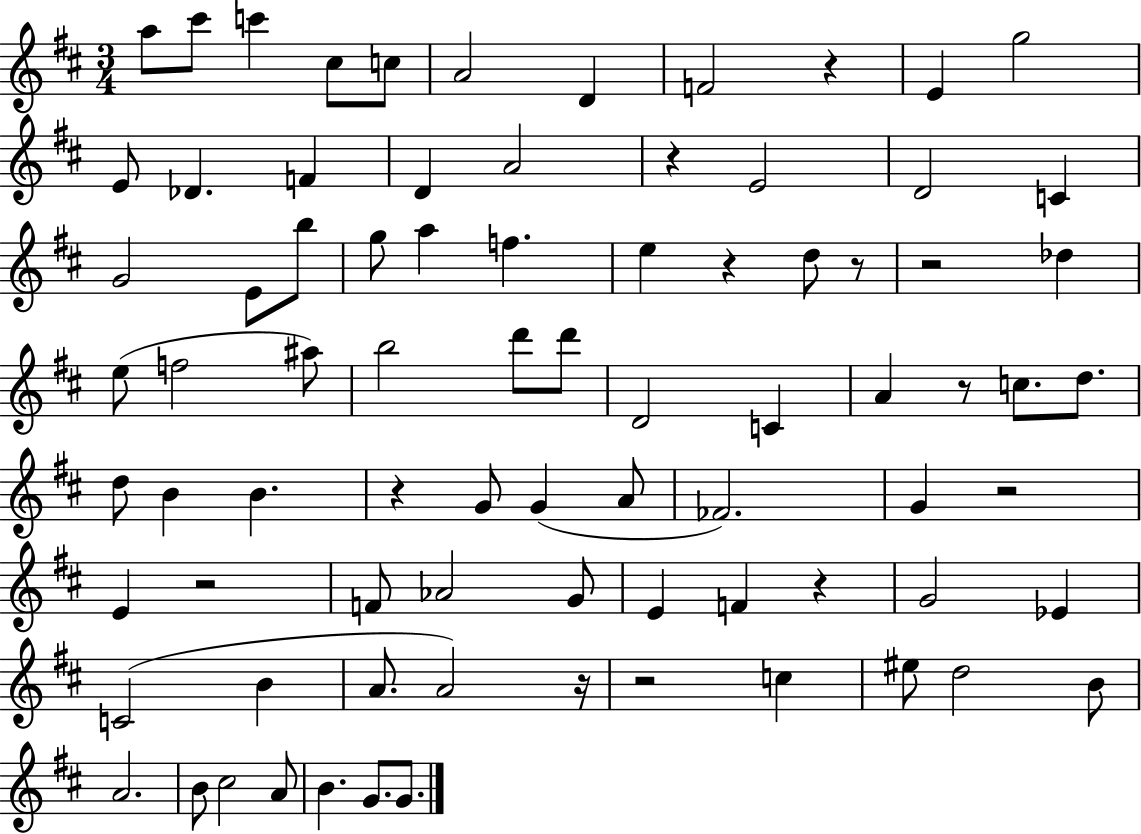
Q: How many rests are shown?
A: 12